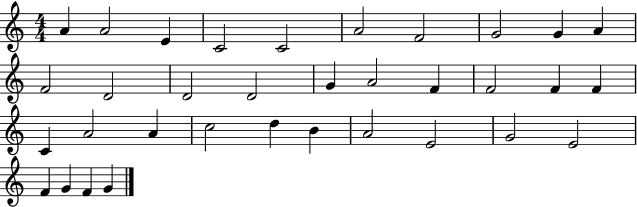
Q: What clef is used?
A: treble